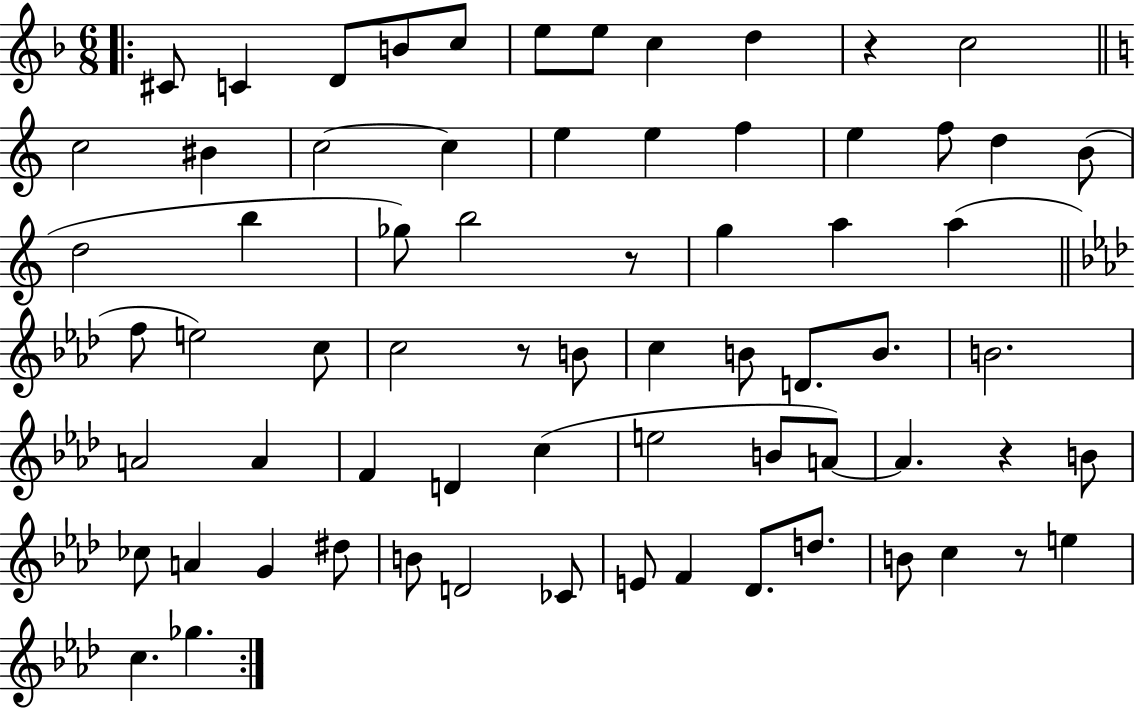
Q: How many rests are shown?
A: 5